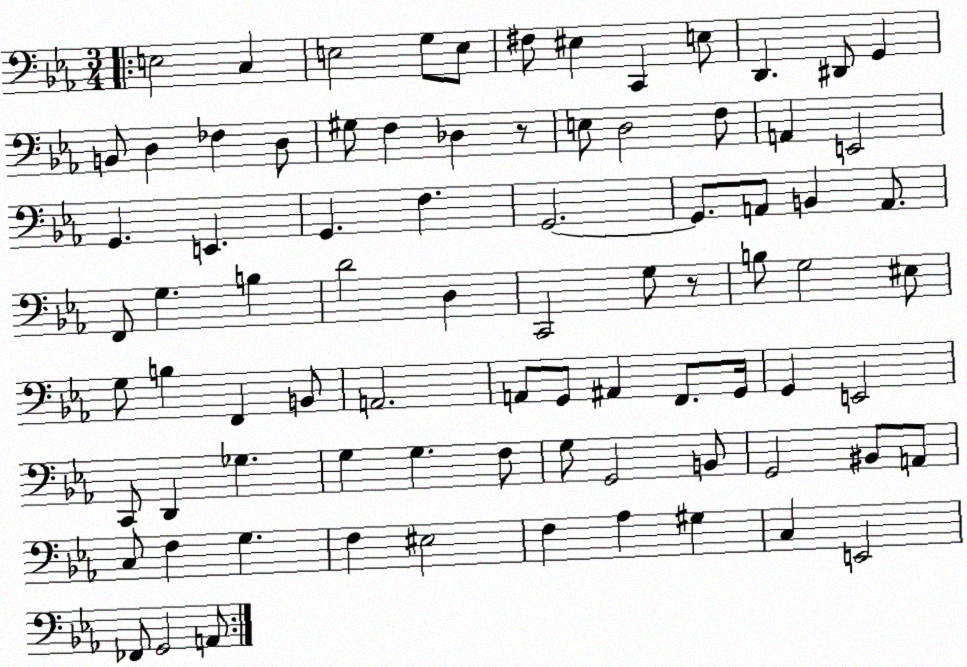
X:1
T:
M:3/4
L:1/8
K:Eb clef=bass
|: =E,4 C,2 | =E,4 G, =E, | ^F, ^E,2 C,,2 =E, | D,,3 ^D,, G,,2 |
=B,, D,2 _F,2 D, | ^G, F,2 _D,2 z | =E, D,4 F, | =A,,2 =E,,4 |
G,,3 =E,,3 | G,,3 F,3 | G,,6- | G,,3/2 =A,, =B,,2 =A,,3/2 |
F,, G,3 =B,2 | D4 D,2 | C,,4 G, z | =B, G,4 ^E, |
G, =B,2 F,,2 =B,, | =A,,6 | =A,, G,, ^A,,2 F,,3/2 G,,/2 | G,,2 =E,,4 |
C,, D,,2 _G,3 | G,2 G,3 F, | G, G,,4 =B,, | G,,4 ^B,, =A,, |
C, F,2 G,3 | F,2 ^E,4 | F,2 A,2 ^G,2 | C,2 =E,,4 |
_F,, G,,4 =A,, :|